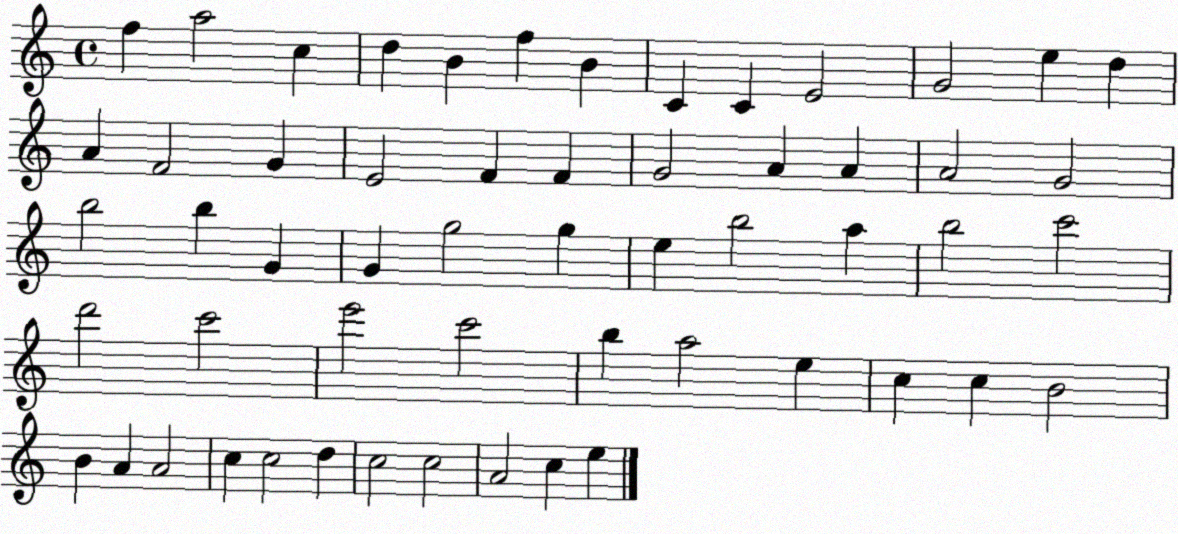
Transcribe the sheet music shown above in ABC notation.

X:1
T:
M:C
L:1/8
K:C
f2 a4 c2 | d2 B2 f2 B2 | C2 C2 E4 | G4 e2 d2 |
A2 F4 G2 | E4 F2 F2 | G4 A2 A2 | A4 G4 |
b4 b2 G2 | G2 g4 g2 | e2 b4 a2 | b4 c'4 |
d'4 c'4 | e'4 c'4 | b2 a4 e2 | c2 c2 B4 |
B2 A2 A4 | c2 c4 d2 | c4 c4 | A4 c2 e2 |]